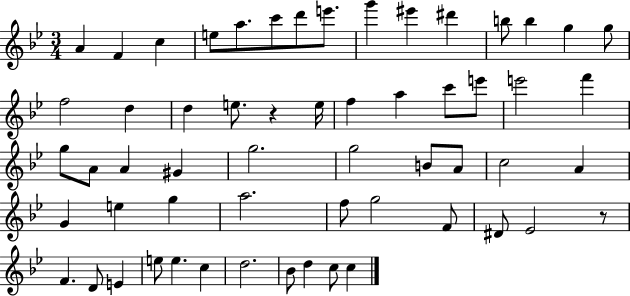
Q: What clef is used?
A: treble